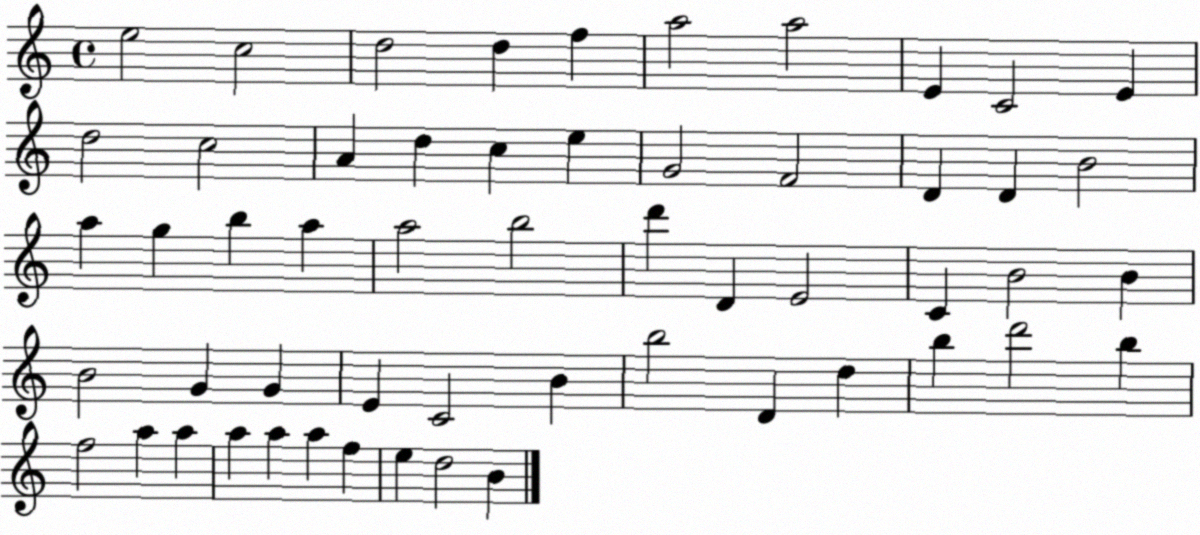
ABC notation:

X:1
T:
M:C
L:1/8
K:C
e4 c4 | d4 d2 f2 | a4 a4 | E2 C4 E2 |
d4 c4 | A2 d2 c2 e2 | G4 F4 | D2 D2 B4 |
a2 g2 b2 a2 | a4 b4 | d'2 D2 E4 | C2 B4 B2 |
B4 G2 G2 | E2 C4 B2 | b4 D2 d2 | b2 d'4 b2 |
f4 a2 a2 | a2 a2 a2 f2 | e2 d4 B2 |]